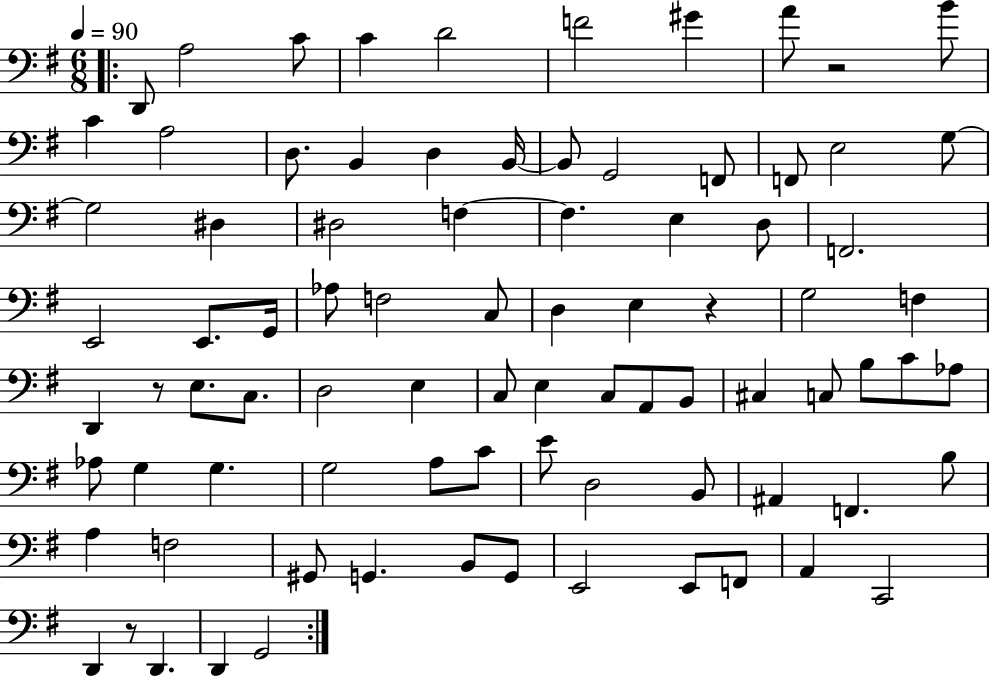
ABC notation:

X:1
T:
M:6/8
L:1/8
Q:1/4=90
K:G clef=bass
|: D,, A,4 C | C2 D4 | =F4 ^G2 | A z4 B |
C2 A,4 | D,3/2 B,,2 D,2 B,,/2- | B,, G,,4 =F,, | =F,, E,4 G,- |
G,4 ^D,2 | ^D,4 =F,2- | =F,3 E,2 D, | =F,,6 |
E,,4 E,,3/2 G,,/2 | _A, =F,4 C, | D,2 E,2 z2 | G,4 =F,2 |
D,,2 z E,3/2 C,3/2 | D,4 E,2 | C, E,2 C, A,, B,, | ^C,2 =C, B, =C _A, |
_A, G,2 G,3 | G,4 A, C | E D,4 B,, | ^A,,2 =F,,3 B, |
A,2 =F,4 | ^G,, =G,,3 B,, =G,, | E,,4 E,, =F,, | A,,2 C,,4 |
D,,2 z D,,3 | D,,2 G,,4 :|